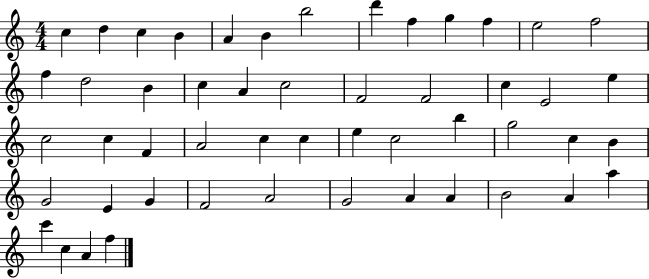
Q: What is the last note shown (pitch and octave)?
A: F5